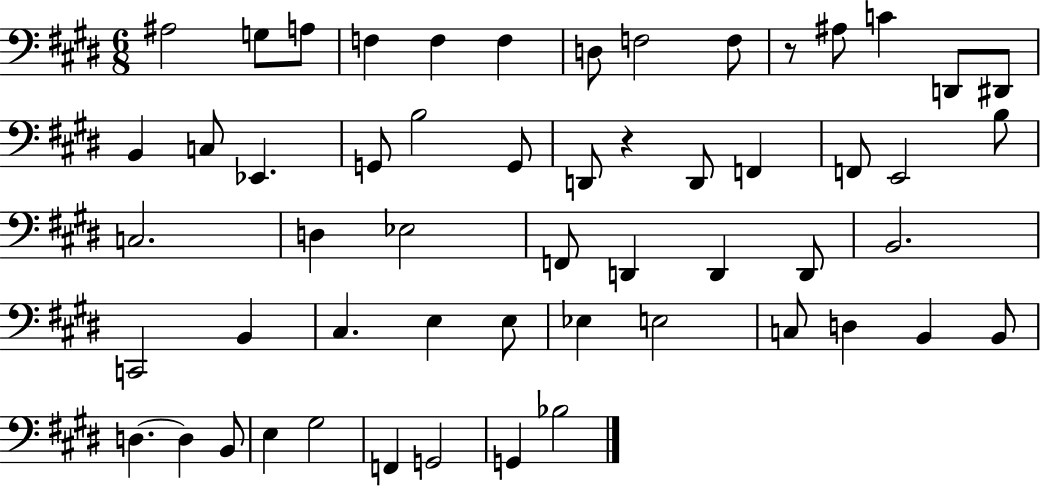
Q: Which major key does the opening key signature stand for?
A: E major